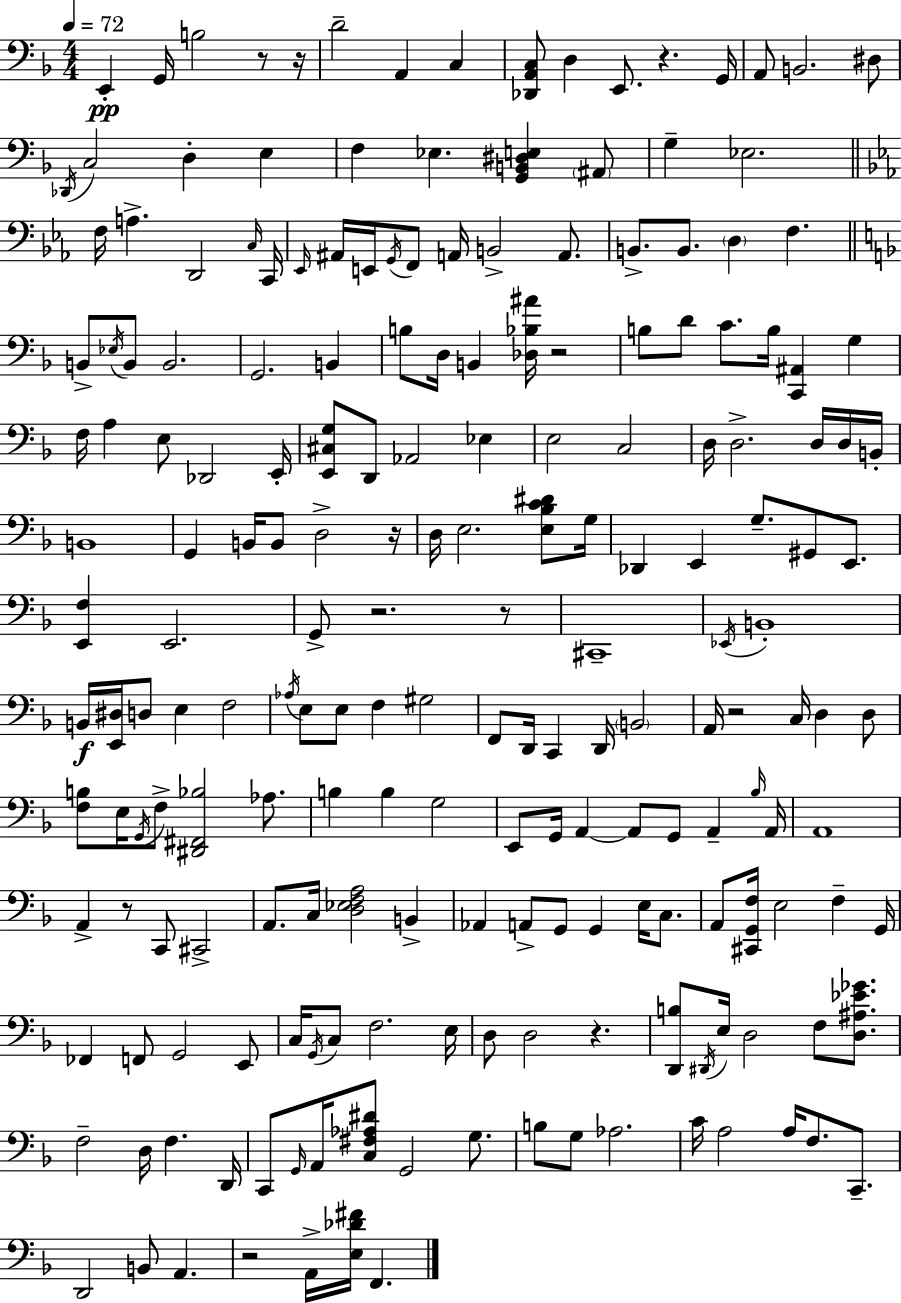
{
  \clef bass
  \numericTimeSignature
  \time 4/4
  \key d \minor
  \tempo 4 = 72
  e,4-.\pp g,16 b2 r8 r16 | d'2-- a,4 c4 | <des, a, c>8 d4 e,8. r4. g,16 | a,8 b,2. dis8 | \break \acciaccatura { des,16 } c2 d4-. e4 | f4 ees4. <g, b, dis e>4 \parenthesize ais,8 | g4-- ees2. | \bar "||" \break \key c \minor f16 a4.-> d,2 \grace { c16 } c,16 | \grace { ees,16 } ais,16 e,16 \acciaccatura { g,16 } f,8 a,16 b,2-> a,8. | b,8.-> b,8. \parenthesize d4 f4. | \bar "||" \break \key f \major b,8-> \acciaccatura { ees16 } b,8 b,2. | g,2. b,4 | b8 d16 b,4 <des bes ais'>16 r2 | b8 d'8 c'8. b16 <c, ais,>4 g4 | \break f16 a4 e8 des,2 e,16-. | <e, cis g>8 d,8 aes,2 ees4 | e2 c2 | d16 d2.-> d16 d16 b,16-. | \break b,1 | g,4 b,16 b,8 d2-> r16 | d16 e2. <e bes c' dis'>8 g16 | des,4 e,4 g8.-- gis,8 e,8. | \break <e, f>4 e,2. | g,8-> r2. r8 | cis,1-- | \acciaccatura { ees,16 } b,1-. | \break b,16\f <e, dis>16 d8 e4 f2 | \acciaccatura { aes16 } e8 e8 f4 gis2 | f,8 d,16 c,4 d,16 \parenthesize b,2 | a,16 r2 c16 d4 d8 | \break <f b>8 e16 \acciaccatura { g,16 } f8-> <dis, fis, bes>2 aes8. | b4 b4 g2 | e,8 g,16 a,4~ a,8 g,8 a,4-- \grace { bes16 } a,16 | a,1 | \break a,4-> r8 c,8 cis,2-> | a,8. c16 <d ees f a>2 b,4-> | aes,4 a,8-> g,8 g,4 e16 c8. | a,8 <cis, g, f>16 e2 f4-- g,16 | \break fes,4 f,8 g,2 e,8 | c16 \acciaccatura { g,16 } c8 f2. e16 | d8 d2 r4. | <d, b>8 \acciaccatura { dis,16 } e16 d2 f8 <d ais ees' ges'>8. | \break f2-- d16 f4. d,16 | c,8 \grace { g,16 } a,16 <c fis aes dis'>8 g,2 g8. | b8 g8 aes2. | c'16 a2 a16 f8. c,8.-- | \break d,2 b,8 a,4. | r2 a,16-> <e des' fis'>16 f,4. | \bar "|."
}